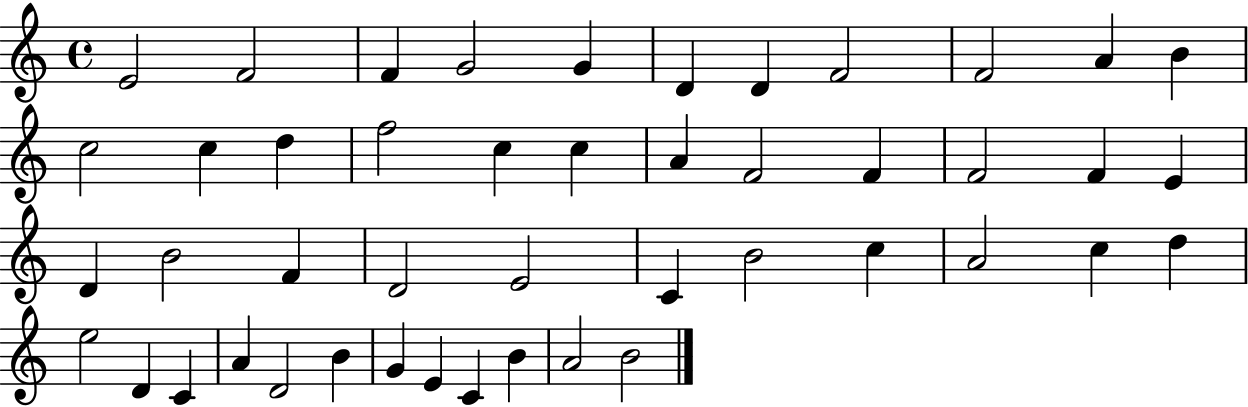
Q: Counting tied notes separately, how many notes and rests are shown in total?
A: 46